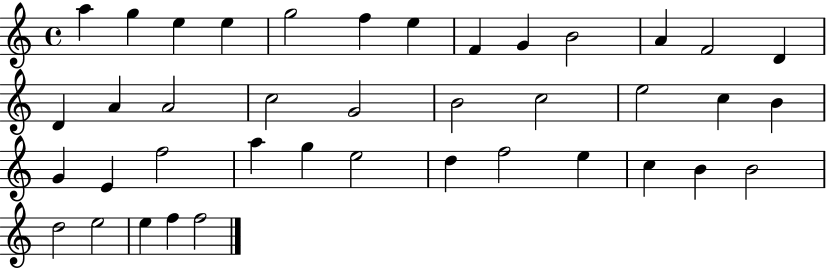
X:1
T:
M:C
L:1/8
K:C
a2 g2 e2 e2 | g4 f2 e2 | F2 G2 B4 | A2 F4 D2 |
D2 A2 A4 | c4 G4 | B4 c4 | e4 c2 B2 |
G2 E2 f4 | a2 g2 e4 | d2 f4 e2 | c2 B2 B4 |
d4 e4 | e2 f2 f4 |]